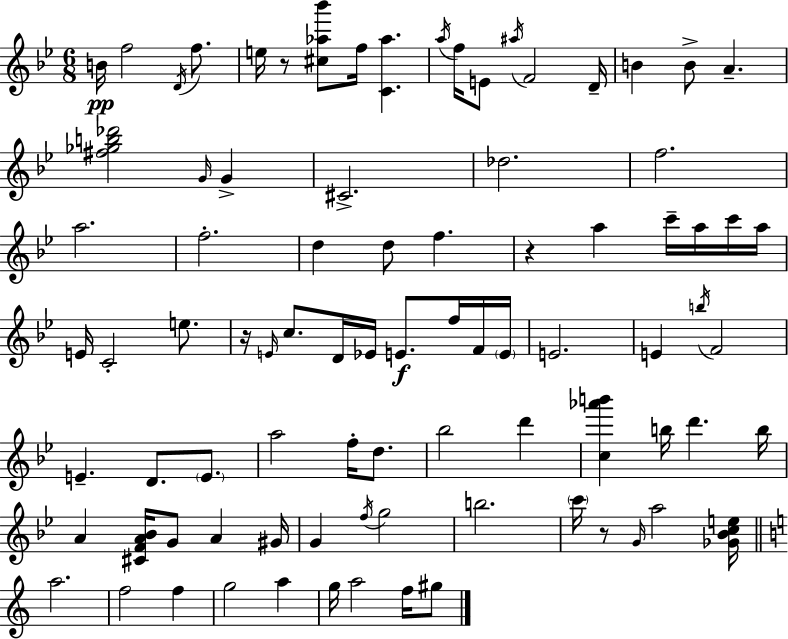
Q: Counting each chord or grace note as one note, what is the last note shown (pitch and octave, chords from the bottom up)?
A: G#5